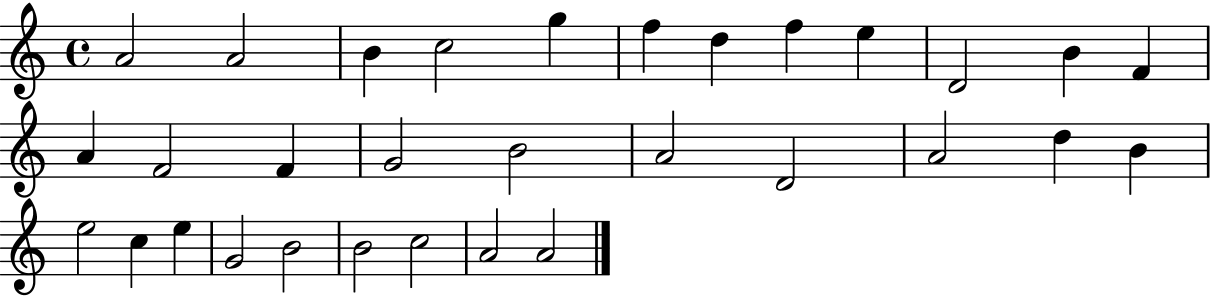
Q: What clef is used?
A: treble